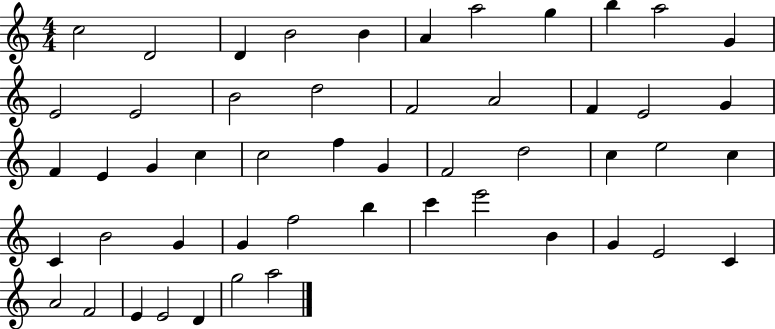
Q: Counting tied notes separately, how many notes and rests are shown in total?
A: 51